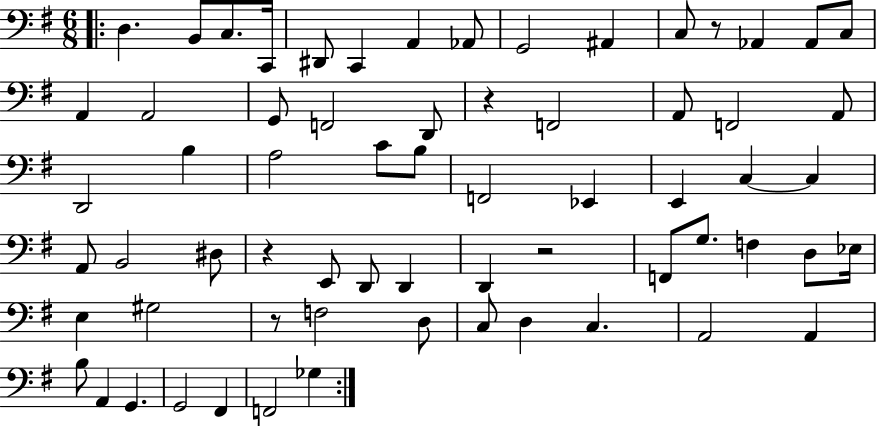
D3/q. B2/e C3/e. C2/s D#2/e C2/q A2/q Ab2/e G2/h A#2/q C3/e R/e Ab2/q Ab2/e C3/e A2/q A2/h G2/e F2/h D2/e R/q F2/h A2/e F2/h A2/e D2/h B3/q A3/h C4/e B3/e F2/h Eb2/q E2/q C3/q C3/q A2/e B2/h D#3/e R/q E2/e D2/e D2/q D2/q R/h F2/e G3/e. F3/q D3/e Eb3/s E3/q G#3/h R/e F3/h D3/e C3/e D3/q C3/q. A2/h A2/q B3/e A2/q G2/q. G2/h F#2/q F2/h Gb3/q